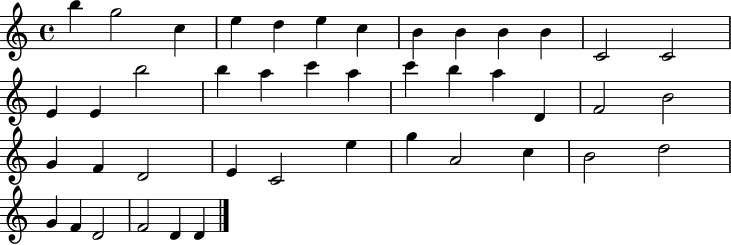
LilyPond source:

{
  \clef treble
  \time 4/4
  \defaultTimeSignature
  \key c \major
  b''4 g''2 c''4 | e''4 d''4 e''4 c''4 | b'4 b'4 b'4 b'4 | c'2 c'2 | \break e'4 e'4 b''2 | b''4 a''4 c'''4 a''4 | c'''4 b''4 a''4 d'4 | f'2 b'2 | \break g'4 f'4 d'2 | e'4 c'2 e''4 | g''4 a'2 c''4 | b'2 d''2 | \break g'4 f'4 d'2 | f'2 d'4 d'4 | \bar "|."
}